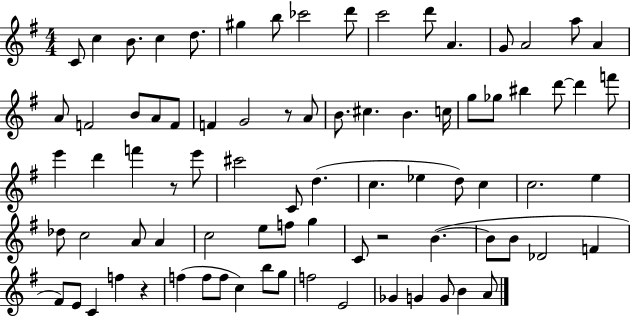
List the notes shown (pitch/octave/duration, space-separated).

C4/e C5/q B4/e. C5/q D5/e. G#5/q B5/e Cb6/h D6/e C6/h D6/e A4/q. G4/e A4/h A5/e A4/q A4/e F4/h B4/e A4/e F4/e F4/q G4/h R/e A4/e B4/e. C#5/q. B4/q. C5/s G5/e Gb5/e B#5/q D6/e D6/q F6/e E6/q D6/q F6/q R/e E6/e C#6/h C4/e D5/q. C5/q. Eb5/q D5/e C5/q C5/h. E5/q Db5/e C5/h A4/e A4/q C5/h E5/e F5/e G5/q C4/e R/h B4/q. B4/e B4/e Db4/h F4/q F#4/e E4/e C4/q F5/q R/q F5/q F5/e F5/e C5/q B5/e G5/e F5/h E4/h Gb4/q G4/q G4/e B4/q A4/e